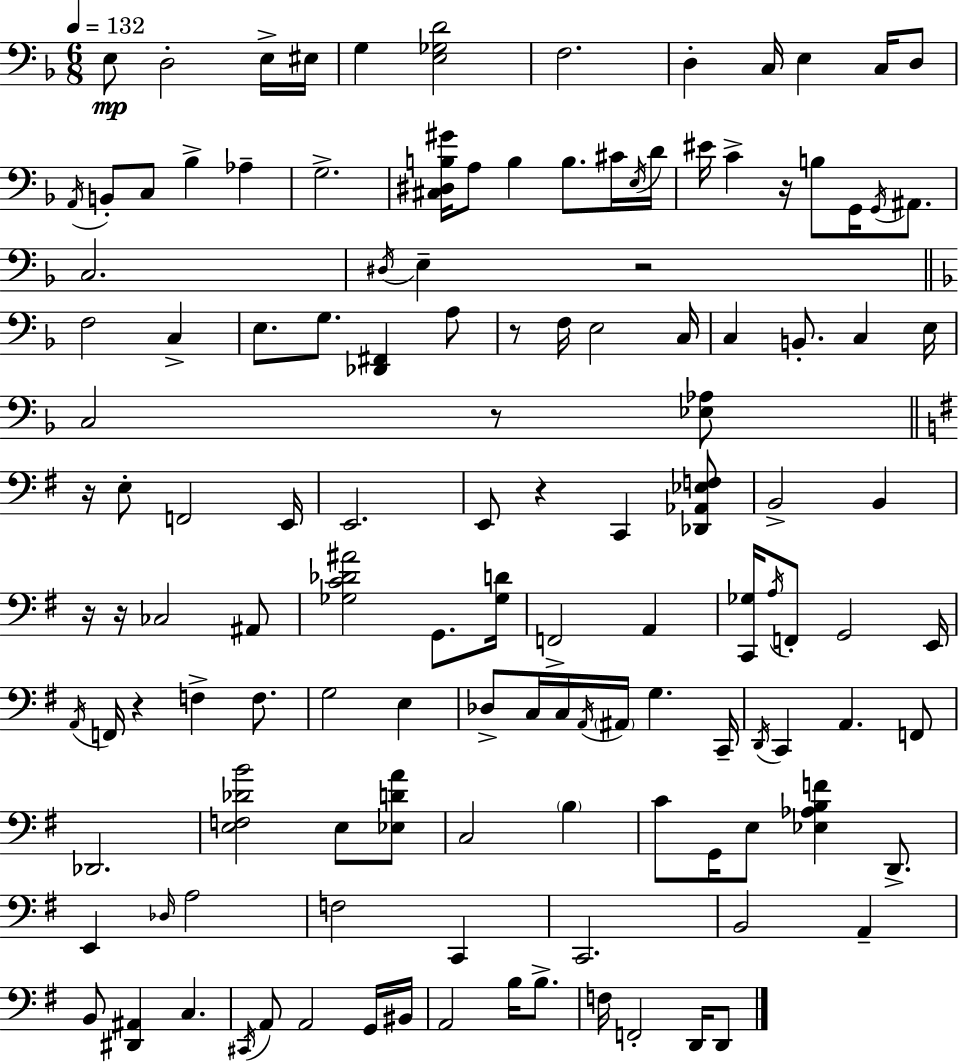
X:1
T:
M:6/8
L:1/8
Q:1/4=132
K:F clef=bass
!mp!E, .D,4 !accent!E,/2 ^E,/2 | G,2 [E,_G,D]4 | F,6 | .D,2 C,/2 E,2 C,/2 D, |
{/A,,/2} .=B,, C, !accent!_B,2 !tenuto!_A,2 | !accent!G,6 | [^C,^D,=B,^G]/2 A, =B,2 =B,3/2 ^C/2 {/E,/2} =D/2 | ^E/2 !accent!C2 z/2 =B, G,,/2 {/G,,/2} ^A,,3/2 |
C,6 | {/^D,/2} !tenuto!E,2 z4 ||
K:Dm clef=bass
F,4 !accent!C,2 | E,3/2 G,3/2 [_D,,^F,,]2 A, | z F,/2 E,4 C,/2 | C,2 .=B,,3/2 C,2 E,/2 |
C,4 z [_E,_A,] ||
K:G clef=bass
z/2 .E, =F,,4 E,,/2 | E,,6 | E,, z2 C,,2 [_D,,_A,,_E,=F,] | !accent!B,,4 B,,2 |
z/2 z/2 _C,4 ^A,, | [_G,C_D^A]4 =G,,3/2 [_G,=D]/2 | !accent!=F,,4 A,,2 | [C,,_G,]/2 {/A,/2} .=F,, =G,,4 E,,/2 |
{/A,,/2} =F,,/2 z2 !accent!=F,2 =F,3/2 | G,4 E,2 | !accent!_D, C,/2 C,/2 {/A,,/2} ^A,,/2 G,3 !tenuto!C,,/2 | {/D,,/2} C,,2 A,,3 =F,, |
_D,,6 | [E,=F,_DB]4 E, [_E,=DA] | C,4 B,2 | C G,,/2 E, [_E,_A,B,=F]2 !accent!D,,3/2 |
E,,2 {_D,/2} A,4 | =F,4 C,,2 | C,,6 | B,,4 !tenuto!A,,2 |
B,, [^D,,^A,,]2 C,3 | {/^C,,/2} A,, A,,4 G,,/2 ^B,,/2 | A,,4 B,/2 !accent!B,3/2 | =F,/2 .=F,,4 D,,/2 D,, |]